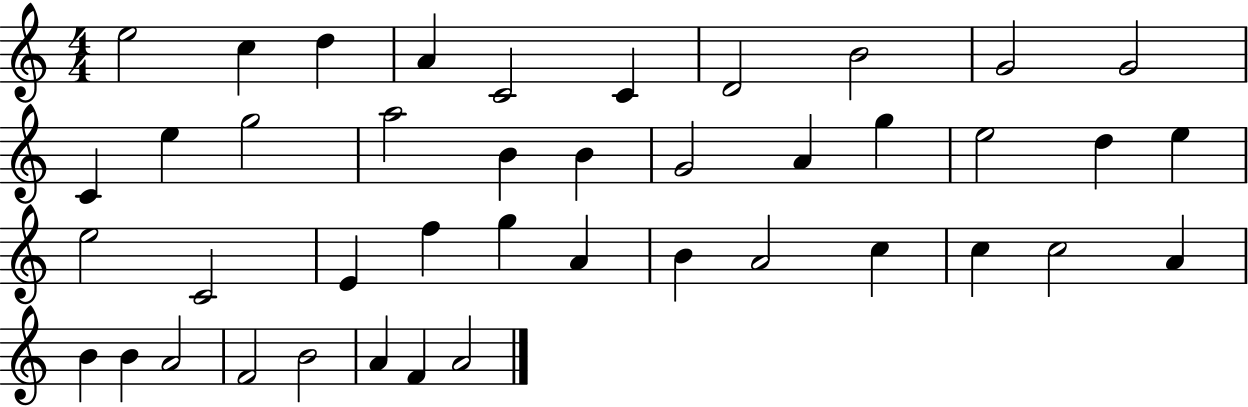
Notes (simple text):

E5/h C5/q D5/q A4/q C4/h C4/q D4/h B4/h G4/h G4/h C4/q E5/q G5/h A5/h B4/q B4/q G4/h A4/q G5/q E5/h D5/q E5/q E5/h C4/h E4/q F5/q G5/q A4/q B4/q A4/h C5/q C5/q C5/h A4/q B4/q B4/q A4/h F4/h B4/h A4/q F4/q A4/h